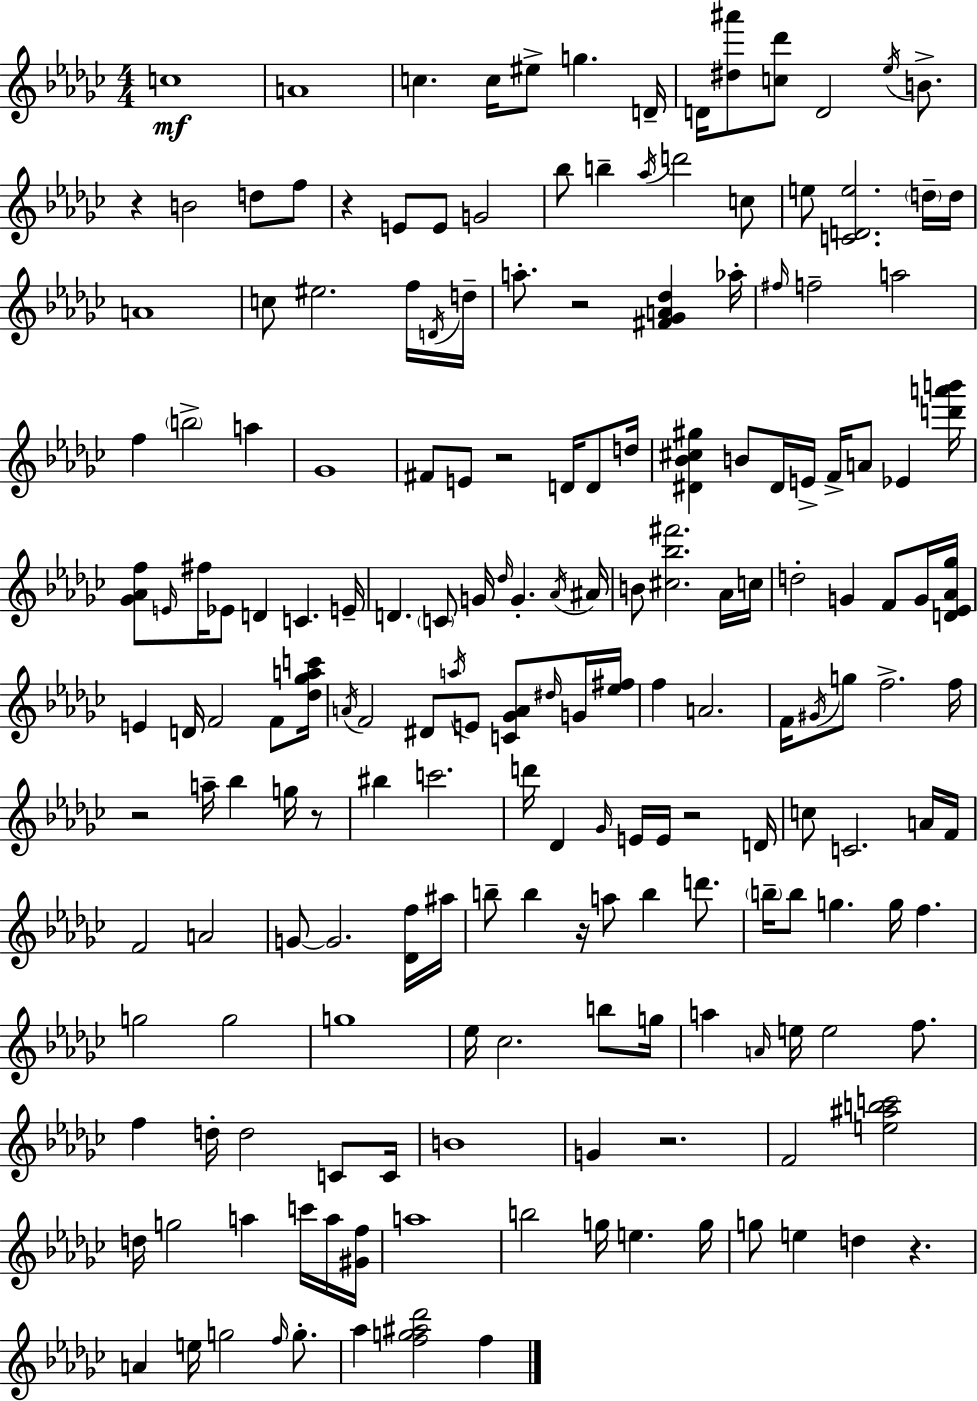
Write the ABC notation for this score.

X:1
T:
M:4/4
L:1/8
K:Ebm
!mf!=c8 | =A8 | =c3 =c/2 !accent!^e =g3 !tenuto!=D/2 | =D/2 [^d^a'] [=c_d'] =D4 {/e/2} !accent!=B3/2 |
z2 =B4 =d f | z2 =E =E =G4 | b !tenuto!=b2 {/a/2} =d'4 =c | =e [=C=D=e]6 !tenuto!=d/2 =d/2 |
=A8 | =c ^e6 f/2 {/=D/2} !tenuto!=d/2 | .=a3/2 z4 [^FG=Ad]2 ._a/2 | {^f/2} !tenuto!=f4 =a4 |
f2 !accent!=b4 =a2 | G8 | ^F =E z4 =D/2 =D =d/2 | [^DB^c^g]2 =B ^D/2 !accent!=E/2 !accent!F/2 =A _E2 [=d'=a'=b']/2 |
[GAf] {=E/2} ^f/2 _E =D2 =C3 !tenuto!=E/2 | =D3 =C =G/2 {_d/2} .=G3 {/A/2} ^A/2 | =B [^c_b^f']6 A/2 =c/2 | .=d4 =G2 F =G/2 [=DEA_g]/2 |
=E2 =D/2 F4 F [_dg=a=c']/2 | {/=A/2} F4 ^D {/=a/2} =E [=CG=A] {^d/2} =G/2 [_e^f]/2 | f2 =A6 | F/2 {/^G/2} =g !accent!f6 f/2 |
z4 !tenuto!=a/2 b2 =g/2 z | ^b2 =c'6 | =d'/2 _D2 {G/2} =E/2 =E/2 z4 =D/2 | =c =C6 =A/2 F/2 |
F4 =A4 | =G- =G6 [Df]/2 ^a/2 | !tenuto!=b =b2 z/2 =a =b2 =d'3/2 | !tenuto!=b/2 =b =g3 =g/2 f3 |
=g4 =g4 | =g8 | e/2 c6 =b =g/2 | =a2 {=A/2} =e/2 =e4 f3/2 |
f2 .=d/2 =d4 =C =C/2 | =B8 | =G2 z6 | F4 [=e^a=b=c']4 |
=d/2 =g4 =a2 =c'/2 =a/2 [^Gf]/2 | =a8 | =b4 =g/2 =e3 =g/2 | =g =e2 =d2 z3 |
=A2 =e/2 =g4 {f/2} .=g3/2 | a2 [f=g^ad']4 f2 |]